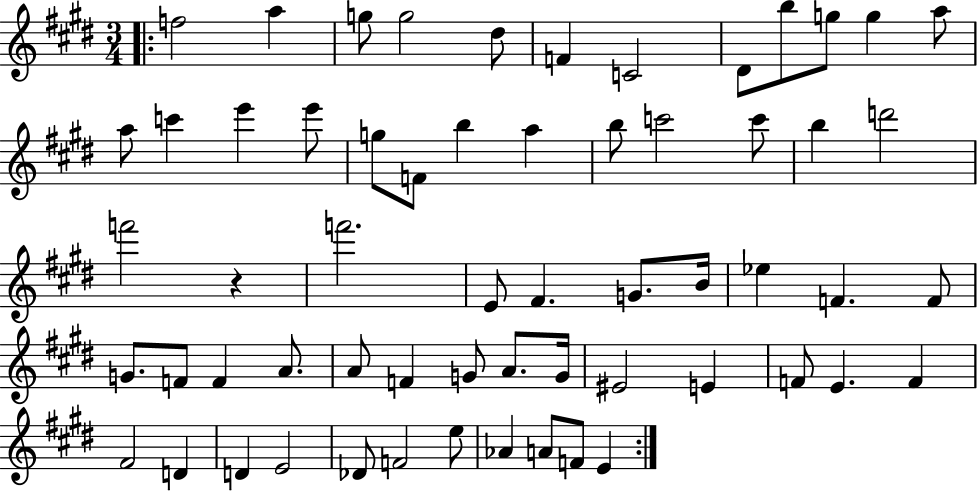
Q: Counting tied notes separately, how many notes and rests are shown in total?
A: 60